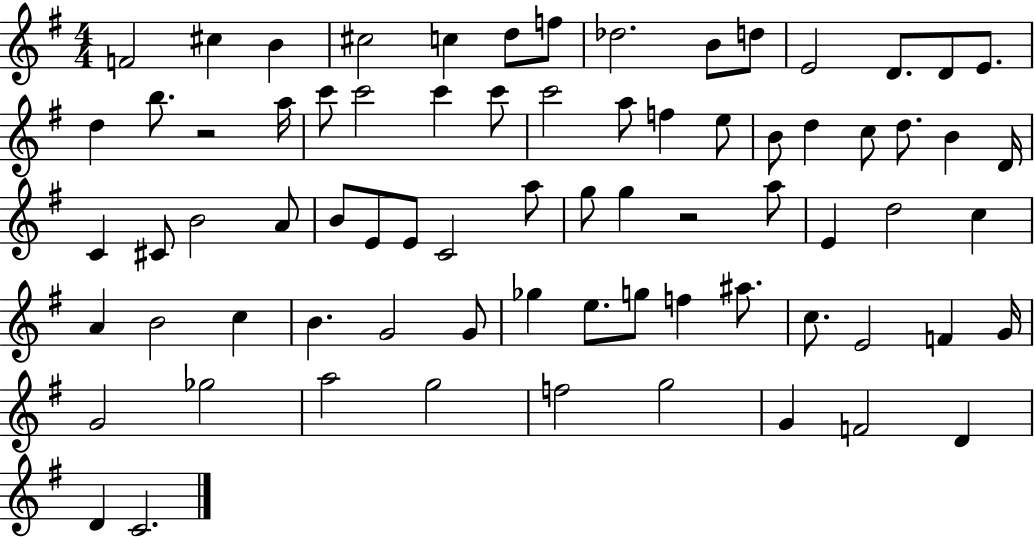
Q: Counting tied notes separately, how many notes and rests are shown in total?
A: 74